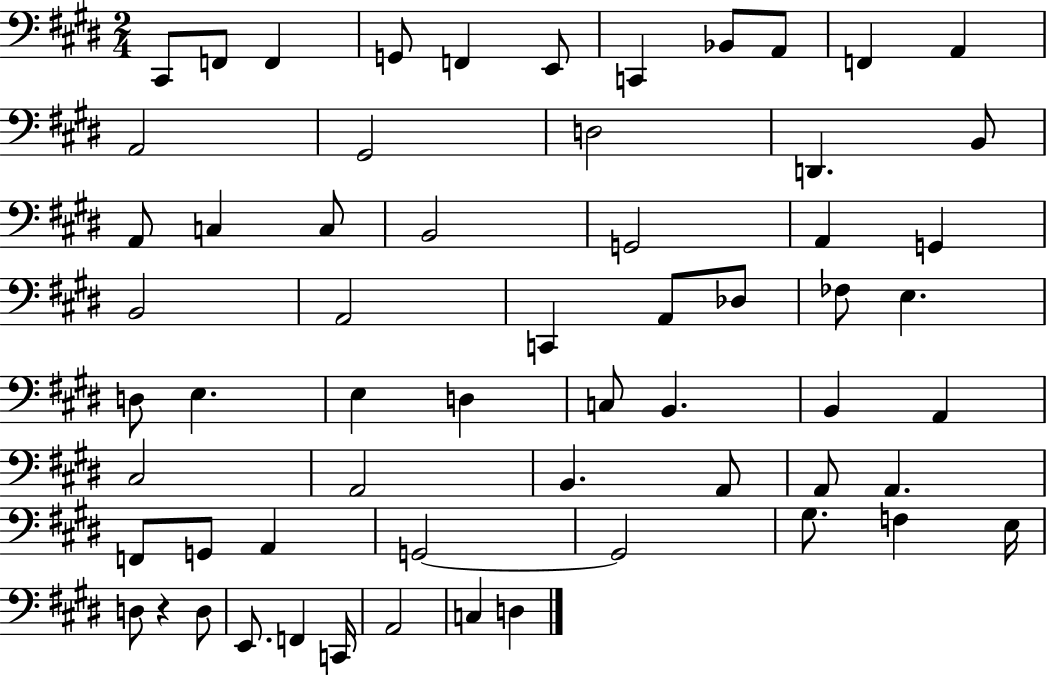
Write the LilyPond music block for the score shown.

{
  \clef bass
  \numericTimeSignature
  \time 2/4
  \key e \major
  cis,8 f,8 f,4 | g,8 f,4 e,8 | c,4 bes,8 a,8 | f,4 a,4 | \break a,2 | gis,2 | d2 | d,4. b,8 | \break a,8 c4 c8 | b,2 | g,2 | a,4 g,4 | \break b,2 | a,2 | c,4 a,8 des8 | fes8 e4. | \break d8 e4. | e4 d4 | c8 b,4. | b,4 a,4 | \break cis2 | a,2 | b,4. a,8 | a,8 a,4. | \break f,8 g,8 a,4 | g,2~ | g,2 | gis8. f4 e16 | \break d8 r4 d8 | e,8. f,4 c,16 | a,2 | c4 d4 | \break \bar "|."
}